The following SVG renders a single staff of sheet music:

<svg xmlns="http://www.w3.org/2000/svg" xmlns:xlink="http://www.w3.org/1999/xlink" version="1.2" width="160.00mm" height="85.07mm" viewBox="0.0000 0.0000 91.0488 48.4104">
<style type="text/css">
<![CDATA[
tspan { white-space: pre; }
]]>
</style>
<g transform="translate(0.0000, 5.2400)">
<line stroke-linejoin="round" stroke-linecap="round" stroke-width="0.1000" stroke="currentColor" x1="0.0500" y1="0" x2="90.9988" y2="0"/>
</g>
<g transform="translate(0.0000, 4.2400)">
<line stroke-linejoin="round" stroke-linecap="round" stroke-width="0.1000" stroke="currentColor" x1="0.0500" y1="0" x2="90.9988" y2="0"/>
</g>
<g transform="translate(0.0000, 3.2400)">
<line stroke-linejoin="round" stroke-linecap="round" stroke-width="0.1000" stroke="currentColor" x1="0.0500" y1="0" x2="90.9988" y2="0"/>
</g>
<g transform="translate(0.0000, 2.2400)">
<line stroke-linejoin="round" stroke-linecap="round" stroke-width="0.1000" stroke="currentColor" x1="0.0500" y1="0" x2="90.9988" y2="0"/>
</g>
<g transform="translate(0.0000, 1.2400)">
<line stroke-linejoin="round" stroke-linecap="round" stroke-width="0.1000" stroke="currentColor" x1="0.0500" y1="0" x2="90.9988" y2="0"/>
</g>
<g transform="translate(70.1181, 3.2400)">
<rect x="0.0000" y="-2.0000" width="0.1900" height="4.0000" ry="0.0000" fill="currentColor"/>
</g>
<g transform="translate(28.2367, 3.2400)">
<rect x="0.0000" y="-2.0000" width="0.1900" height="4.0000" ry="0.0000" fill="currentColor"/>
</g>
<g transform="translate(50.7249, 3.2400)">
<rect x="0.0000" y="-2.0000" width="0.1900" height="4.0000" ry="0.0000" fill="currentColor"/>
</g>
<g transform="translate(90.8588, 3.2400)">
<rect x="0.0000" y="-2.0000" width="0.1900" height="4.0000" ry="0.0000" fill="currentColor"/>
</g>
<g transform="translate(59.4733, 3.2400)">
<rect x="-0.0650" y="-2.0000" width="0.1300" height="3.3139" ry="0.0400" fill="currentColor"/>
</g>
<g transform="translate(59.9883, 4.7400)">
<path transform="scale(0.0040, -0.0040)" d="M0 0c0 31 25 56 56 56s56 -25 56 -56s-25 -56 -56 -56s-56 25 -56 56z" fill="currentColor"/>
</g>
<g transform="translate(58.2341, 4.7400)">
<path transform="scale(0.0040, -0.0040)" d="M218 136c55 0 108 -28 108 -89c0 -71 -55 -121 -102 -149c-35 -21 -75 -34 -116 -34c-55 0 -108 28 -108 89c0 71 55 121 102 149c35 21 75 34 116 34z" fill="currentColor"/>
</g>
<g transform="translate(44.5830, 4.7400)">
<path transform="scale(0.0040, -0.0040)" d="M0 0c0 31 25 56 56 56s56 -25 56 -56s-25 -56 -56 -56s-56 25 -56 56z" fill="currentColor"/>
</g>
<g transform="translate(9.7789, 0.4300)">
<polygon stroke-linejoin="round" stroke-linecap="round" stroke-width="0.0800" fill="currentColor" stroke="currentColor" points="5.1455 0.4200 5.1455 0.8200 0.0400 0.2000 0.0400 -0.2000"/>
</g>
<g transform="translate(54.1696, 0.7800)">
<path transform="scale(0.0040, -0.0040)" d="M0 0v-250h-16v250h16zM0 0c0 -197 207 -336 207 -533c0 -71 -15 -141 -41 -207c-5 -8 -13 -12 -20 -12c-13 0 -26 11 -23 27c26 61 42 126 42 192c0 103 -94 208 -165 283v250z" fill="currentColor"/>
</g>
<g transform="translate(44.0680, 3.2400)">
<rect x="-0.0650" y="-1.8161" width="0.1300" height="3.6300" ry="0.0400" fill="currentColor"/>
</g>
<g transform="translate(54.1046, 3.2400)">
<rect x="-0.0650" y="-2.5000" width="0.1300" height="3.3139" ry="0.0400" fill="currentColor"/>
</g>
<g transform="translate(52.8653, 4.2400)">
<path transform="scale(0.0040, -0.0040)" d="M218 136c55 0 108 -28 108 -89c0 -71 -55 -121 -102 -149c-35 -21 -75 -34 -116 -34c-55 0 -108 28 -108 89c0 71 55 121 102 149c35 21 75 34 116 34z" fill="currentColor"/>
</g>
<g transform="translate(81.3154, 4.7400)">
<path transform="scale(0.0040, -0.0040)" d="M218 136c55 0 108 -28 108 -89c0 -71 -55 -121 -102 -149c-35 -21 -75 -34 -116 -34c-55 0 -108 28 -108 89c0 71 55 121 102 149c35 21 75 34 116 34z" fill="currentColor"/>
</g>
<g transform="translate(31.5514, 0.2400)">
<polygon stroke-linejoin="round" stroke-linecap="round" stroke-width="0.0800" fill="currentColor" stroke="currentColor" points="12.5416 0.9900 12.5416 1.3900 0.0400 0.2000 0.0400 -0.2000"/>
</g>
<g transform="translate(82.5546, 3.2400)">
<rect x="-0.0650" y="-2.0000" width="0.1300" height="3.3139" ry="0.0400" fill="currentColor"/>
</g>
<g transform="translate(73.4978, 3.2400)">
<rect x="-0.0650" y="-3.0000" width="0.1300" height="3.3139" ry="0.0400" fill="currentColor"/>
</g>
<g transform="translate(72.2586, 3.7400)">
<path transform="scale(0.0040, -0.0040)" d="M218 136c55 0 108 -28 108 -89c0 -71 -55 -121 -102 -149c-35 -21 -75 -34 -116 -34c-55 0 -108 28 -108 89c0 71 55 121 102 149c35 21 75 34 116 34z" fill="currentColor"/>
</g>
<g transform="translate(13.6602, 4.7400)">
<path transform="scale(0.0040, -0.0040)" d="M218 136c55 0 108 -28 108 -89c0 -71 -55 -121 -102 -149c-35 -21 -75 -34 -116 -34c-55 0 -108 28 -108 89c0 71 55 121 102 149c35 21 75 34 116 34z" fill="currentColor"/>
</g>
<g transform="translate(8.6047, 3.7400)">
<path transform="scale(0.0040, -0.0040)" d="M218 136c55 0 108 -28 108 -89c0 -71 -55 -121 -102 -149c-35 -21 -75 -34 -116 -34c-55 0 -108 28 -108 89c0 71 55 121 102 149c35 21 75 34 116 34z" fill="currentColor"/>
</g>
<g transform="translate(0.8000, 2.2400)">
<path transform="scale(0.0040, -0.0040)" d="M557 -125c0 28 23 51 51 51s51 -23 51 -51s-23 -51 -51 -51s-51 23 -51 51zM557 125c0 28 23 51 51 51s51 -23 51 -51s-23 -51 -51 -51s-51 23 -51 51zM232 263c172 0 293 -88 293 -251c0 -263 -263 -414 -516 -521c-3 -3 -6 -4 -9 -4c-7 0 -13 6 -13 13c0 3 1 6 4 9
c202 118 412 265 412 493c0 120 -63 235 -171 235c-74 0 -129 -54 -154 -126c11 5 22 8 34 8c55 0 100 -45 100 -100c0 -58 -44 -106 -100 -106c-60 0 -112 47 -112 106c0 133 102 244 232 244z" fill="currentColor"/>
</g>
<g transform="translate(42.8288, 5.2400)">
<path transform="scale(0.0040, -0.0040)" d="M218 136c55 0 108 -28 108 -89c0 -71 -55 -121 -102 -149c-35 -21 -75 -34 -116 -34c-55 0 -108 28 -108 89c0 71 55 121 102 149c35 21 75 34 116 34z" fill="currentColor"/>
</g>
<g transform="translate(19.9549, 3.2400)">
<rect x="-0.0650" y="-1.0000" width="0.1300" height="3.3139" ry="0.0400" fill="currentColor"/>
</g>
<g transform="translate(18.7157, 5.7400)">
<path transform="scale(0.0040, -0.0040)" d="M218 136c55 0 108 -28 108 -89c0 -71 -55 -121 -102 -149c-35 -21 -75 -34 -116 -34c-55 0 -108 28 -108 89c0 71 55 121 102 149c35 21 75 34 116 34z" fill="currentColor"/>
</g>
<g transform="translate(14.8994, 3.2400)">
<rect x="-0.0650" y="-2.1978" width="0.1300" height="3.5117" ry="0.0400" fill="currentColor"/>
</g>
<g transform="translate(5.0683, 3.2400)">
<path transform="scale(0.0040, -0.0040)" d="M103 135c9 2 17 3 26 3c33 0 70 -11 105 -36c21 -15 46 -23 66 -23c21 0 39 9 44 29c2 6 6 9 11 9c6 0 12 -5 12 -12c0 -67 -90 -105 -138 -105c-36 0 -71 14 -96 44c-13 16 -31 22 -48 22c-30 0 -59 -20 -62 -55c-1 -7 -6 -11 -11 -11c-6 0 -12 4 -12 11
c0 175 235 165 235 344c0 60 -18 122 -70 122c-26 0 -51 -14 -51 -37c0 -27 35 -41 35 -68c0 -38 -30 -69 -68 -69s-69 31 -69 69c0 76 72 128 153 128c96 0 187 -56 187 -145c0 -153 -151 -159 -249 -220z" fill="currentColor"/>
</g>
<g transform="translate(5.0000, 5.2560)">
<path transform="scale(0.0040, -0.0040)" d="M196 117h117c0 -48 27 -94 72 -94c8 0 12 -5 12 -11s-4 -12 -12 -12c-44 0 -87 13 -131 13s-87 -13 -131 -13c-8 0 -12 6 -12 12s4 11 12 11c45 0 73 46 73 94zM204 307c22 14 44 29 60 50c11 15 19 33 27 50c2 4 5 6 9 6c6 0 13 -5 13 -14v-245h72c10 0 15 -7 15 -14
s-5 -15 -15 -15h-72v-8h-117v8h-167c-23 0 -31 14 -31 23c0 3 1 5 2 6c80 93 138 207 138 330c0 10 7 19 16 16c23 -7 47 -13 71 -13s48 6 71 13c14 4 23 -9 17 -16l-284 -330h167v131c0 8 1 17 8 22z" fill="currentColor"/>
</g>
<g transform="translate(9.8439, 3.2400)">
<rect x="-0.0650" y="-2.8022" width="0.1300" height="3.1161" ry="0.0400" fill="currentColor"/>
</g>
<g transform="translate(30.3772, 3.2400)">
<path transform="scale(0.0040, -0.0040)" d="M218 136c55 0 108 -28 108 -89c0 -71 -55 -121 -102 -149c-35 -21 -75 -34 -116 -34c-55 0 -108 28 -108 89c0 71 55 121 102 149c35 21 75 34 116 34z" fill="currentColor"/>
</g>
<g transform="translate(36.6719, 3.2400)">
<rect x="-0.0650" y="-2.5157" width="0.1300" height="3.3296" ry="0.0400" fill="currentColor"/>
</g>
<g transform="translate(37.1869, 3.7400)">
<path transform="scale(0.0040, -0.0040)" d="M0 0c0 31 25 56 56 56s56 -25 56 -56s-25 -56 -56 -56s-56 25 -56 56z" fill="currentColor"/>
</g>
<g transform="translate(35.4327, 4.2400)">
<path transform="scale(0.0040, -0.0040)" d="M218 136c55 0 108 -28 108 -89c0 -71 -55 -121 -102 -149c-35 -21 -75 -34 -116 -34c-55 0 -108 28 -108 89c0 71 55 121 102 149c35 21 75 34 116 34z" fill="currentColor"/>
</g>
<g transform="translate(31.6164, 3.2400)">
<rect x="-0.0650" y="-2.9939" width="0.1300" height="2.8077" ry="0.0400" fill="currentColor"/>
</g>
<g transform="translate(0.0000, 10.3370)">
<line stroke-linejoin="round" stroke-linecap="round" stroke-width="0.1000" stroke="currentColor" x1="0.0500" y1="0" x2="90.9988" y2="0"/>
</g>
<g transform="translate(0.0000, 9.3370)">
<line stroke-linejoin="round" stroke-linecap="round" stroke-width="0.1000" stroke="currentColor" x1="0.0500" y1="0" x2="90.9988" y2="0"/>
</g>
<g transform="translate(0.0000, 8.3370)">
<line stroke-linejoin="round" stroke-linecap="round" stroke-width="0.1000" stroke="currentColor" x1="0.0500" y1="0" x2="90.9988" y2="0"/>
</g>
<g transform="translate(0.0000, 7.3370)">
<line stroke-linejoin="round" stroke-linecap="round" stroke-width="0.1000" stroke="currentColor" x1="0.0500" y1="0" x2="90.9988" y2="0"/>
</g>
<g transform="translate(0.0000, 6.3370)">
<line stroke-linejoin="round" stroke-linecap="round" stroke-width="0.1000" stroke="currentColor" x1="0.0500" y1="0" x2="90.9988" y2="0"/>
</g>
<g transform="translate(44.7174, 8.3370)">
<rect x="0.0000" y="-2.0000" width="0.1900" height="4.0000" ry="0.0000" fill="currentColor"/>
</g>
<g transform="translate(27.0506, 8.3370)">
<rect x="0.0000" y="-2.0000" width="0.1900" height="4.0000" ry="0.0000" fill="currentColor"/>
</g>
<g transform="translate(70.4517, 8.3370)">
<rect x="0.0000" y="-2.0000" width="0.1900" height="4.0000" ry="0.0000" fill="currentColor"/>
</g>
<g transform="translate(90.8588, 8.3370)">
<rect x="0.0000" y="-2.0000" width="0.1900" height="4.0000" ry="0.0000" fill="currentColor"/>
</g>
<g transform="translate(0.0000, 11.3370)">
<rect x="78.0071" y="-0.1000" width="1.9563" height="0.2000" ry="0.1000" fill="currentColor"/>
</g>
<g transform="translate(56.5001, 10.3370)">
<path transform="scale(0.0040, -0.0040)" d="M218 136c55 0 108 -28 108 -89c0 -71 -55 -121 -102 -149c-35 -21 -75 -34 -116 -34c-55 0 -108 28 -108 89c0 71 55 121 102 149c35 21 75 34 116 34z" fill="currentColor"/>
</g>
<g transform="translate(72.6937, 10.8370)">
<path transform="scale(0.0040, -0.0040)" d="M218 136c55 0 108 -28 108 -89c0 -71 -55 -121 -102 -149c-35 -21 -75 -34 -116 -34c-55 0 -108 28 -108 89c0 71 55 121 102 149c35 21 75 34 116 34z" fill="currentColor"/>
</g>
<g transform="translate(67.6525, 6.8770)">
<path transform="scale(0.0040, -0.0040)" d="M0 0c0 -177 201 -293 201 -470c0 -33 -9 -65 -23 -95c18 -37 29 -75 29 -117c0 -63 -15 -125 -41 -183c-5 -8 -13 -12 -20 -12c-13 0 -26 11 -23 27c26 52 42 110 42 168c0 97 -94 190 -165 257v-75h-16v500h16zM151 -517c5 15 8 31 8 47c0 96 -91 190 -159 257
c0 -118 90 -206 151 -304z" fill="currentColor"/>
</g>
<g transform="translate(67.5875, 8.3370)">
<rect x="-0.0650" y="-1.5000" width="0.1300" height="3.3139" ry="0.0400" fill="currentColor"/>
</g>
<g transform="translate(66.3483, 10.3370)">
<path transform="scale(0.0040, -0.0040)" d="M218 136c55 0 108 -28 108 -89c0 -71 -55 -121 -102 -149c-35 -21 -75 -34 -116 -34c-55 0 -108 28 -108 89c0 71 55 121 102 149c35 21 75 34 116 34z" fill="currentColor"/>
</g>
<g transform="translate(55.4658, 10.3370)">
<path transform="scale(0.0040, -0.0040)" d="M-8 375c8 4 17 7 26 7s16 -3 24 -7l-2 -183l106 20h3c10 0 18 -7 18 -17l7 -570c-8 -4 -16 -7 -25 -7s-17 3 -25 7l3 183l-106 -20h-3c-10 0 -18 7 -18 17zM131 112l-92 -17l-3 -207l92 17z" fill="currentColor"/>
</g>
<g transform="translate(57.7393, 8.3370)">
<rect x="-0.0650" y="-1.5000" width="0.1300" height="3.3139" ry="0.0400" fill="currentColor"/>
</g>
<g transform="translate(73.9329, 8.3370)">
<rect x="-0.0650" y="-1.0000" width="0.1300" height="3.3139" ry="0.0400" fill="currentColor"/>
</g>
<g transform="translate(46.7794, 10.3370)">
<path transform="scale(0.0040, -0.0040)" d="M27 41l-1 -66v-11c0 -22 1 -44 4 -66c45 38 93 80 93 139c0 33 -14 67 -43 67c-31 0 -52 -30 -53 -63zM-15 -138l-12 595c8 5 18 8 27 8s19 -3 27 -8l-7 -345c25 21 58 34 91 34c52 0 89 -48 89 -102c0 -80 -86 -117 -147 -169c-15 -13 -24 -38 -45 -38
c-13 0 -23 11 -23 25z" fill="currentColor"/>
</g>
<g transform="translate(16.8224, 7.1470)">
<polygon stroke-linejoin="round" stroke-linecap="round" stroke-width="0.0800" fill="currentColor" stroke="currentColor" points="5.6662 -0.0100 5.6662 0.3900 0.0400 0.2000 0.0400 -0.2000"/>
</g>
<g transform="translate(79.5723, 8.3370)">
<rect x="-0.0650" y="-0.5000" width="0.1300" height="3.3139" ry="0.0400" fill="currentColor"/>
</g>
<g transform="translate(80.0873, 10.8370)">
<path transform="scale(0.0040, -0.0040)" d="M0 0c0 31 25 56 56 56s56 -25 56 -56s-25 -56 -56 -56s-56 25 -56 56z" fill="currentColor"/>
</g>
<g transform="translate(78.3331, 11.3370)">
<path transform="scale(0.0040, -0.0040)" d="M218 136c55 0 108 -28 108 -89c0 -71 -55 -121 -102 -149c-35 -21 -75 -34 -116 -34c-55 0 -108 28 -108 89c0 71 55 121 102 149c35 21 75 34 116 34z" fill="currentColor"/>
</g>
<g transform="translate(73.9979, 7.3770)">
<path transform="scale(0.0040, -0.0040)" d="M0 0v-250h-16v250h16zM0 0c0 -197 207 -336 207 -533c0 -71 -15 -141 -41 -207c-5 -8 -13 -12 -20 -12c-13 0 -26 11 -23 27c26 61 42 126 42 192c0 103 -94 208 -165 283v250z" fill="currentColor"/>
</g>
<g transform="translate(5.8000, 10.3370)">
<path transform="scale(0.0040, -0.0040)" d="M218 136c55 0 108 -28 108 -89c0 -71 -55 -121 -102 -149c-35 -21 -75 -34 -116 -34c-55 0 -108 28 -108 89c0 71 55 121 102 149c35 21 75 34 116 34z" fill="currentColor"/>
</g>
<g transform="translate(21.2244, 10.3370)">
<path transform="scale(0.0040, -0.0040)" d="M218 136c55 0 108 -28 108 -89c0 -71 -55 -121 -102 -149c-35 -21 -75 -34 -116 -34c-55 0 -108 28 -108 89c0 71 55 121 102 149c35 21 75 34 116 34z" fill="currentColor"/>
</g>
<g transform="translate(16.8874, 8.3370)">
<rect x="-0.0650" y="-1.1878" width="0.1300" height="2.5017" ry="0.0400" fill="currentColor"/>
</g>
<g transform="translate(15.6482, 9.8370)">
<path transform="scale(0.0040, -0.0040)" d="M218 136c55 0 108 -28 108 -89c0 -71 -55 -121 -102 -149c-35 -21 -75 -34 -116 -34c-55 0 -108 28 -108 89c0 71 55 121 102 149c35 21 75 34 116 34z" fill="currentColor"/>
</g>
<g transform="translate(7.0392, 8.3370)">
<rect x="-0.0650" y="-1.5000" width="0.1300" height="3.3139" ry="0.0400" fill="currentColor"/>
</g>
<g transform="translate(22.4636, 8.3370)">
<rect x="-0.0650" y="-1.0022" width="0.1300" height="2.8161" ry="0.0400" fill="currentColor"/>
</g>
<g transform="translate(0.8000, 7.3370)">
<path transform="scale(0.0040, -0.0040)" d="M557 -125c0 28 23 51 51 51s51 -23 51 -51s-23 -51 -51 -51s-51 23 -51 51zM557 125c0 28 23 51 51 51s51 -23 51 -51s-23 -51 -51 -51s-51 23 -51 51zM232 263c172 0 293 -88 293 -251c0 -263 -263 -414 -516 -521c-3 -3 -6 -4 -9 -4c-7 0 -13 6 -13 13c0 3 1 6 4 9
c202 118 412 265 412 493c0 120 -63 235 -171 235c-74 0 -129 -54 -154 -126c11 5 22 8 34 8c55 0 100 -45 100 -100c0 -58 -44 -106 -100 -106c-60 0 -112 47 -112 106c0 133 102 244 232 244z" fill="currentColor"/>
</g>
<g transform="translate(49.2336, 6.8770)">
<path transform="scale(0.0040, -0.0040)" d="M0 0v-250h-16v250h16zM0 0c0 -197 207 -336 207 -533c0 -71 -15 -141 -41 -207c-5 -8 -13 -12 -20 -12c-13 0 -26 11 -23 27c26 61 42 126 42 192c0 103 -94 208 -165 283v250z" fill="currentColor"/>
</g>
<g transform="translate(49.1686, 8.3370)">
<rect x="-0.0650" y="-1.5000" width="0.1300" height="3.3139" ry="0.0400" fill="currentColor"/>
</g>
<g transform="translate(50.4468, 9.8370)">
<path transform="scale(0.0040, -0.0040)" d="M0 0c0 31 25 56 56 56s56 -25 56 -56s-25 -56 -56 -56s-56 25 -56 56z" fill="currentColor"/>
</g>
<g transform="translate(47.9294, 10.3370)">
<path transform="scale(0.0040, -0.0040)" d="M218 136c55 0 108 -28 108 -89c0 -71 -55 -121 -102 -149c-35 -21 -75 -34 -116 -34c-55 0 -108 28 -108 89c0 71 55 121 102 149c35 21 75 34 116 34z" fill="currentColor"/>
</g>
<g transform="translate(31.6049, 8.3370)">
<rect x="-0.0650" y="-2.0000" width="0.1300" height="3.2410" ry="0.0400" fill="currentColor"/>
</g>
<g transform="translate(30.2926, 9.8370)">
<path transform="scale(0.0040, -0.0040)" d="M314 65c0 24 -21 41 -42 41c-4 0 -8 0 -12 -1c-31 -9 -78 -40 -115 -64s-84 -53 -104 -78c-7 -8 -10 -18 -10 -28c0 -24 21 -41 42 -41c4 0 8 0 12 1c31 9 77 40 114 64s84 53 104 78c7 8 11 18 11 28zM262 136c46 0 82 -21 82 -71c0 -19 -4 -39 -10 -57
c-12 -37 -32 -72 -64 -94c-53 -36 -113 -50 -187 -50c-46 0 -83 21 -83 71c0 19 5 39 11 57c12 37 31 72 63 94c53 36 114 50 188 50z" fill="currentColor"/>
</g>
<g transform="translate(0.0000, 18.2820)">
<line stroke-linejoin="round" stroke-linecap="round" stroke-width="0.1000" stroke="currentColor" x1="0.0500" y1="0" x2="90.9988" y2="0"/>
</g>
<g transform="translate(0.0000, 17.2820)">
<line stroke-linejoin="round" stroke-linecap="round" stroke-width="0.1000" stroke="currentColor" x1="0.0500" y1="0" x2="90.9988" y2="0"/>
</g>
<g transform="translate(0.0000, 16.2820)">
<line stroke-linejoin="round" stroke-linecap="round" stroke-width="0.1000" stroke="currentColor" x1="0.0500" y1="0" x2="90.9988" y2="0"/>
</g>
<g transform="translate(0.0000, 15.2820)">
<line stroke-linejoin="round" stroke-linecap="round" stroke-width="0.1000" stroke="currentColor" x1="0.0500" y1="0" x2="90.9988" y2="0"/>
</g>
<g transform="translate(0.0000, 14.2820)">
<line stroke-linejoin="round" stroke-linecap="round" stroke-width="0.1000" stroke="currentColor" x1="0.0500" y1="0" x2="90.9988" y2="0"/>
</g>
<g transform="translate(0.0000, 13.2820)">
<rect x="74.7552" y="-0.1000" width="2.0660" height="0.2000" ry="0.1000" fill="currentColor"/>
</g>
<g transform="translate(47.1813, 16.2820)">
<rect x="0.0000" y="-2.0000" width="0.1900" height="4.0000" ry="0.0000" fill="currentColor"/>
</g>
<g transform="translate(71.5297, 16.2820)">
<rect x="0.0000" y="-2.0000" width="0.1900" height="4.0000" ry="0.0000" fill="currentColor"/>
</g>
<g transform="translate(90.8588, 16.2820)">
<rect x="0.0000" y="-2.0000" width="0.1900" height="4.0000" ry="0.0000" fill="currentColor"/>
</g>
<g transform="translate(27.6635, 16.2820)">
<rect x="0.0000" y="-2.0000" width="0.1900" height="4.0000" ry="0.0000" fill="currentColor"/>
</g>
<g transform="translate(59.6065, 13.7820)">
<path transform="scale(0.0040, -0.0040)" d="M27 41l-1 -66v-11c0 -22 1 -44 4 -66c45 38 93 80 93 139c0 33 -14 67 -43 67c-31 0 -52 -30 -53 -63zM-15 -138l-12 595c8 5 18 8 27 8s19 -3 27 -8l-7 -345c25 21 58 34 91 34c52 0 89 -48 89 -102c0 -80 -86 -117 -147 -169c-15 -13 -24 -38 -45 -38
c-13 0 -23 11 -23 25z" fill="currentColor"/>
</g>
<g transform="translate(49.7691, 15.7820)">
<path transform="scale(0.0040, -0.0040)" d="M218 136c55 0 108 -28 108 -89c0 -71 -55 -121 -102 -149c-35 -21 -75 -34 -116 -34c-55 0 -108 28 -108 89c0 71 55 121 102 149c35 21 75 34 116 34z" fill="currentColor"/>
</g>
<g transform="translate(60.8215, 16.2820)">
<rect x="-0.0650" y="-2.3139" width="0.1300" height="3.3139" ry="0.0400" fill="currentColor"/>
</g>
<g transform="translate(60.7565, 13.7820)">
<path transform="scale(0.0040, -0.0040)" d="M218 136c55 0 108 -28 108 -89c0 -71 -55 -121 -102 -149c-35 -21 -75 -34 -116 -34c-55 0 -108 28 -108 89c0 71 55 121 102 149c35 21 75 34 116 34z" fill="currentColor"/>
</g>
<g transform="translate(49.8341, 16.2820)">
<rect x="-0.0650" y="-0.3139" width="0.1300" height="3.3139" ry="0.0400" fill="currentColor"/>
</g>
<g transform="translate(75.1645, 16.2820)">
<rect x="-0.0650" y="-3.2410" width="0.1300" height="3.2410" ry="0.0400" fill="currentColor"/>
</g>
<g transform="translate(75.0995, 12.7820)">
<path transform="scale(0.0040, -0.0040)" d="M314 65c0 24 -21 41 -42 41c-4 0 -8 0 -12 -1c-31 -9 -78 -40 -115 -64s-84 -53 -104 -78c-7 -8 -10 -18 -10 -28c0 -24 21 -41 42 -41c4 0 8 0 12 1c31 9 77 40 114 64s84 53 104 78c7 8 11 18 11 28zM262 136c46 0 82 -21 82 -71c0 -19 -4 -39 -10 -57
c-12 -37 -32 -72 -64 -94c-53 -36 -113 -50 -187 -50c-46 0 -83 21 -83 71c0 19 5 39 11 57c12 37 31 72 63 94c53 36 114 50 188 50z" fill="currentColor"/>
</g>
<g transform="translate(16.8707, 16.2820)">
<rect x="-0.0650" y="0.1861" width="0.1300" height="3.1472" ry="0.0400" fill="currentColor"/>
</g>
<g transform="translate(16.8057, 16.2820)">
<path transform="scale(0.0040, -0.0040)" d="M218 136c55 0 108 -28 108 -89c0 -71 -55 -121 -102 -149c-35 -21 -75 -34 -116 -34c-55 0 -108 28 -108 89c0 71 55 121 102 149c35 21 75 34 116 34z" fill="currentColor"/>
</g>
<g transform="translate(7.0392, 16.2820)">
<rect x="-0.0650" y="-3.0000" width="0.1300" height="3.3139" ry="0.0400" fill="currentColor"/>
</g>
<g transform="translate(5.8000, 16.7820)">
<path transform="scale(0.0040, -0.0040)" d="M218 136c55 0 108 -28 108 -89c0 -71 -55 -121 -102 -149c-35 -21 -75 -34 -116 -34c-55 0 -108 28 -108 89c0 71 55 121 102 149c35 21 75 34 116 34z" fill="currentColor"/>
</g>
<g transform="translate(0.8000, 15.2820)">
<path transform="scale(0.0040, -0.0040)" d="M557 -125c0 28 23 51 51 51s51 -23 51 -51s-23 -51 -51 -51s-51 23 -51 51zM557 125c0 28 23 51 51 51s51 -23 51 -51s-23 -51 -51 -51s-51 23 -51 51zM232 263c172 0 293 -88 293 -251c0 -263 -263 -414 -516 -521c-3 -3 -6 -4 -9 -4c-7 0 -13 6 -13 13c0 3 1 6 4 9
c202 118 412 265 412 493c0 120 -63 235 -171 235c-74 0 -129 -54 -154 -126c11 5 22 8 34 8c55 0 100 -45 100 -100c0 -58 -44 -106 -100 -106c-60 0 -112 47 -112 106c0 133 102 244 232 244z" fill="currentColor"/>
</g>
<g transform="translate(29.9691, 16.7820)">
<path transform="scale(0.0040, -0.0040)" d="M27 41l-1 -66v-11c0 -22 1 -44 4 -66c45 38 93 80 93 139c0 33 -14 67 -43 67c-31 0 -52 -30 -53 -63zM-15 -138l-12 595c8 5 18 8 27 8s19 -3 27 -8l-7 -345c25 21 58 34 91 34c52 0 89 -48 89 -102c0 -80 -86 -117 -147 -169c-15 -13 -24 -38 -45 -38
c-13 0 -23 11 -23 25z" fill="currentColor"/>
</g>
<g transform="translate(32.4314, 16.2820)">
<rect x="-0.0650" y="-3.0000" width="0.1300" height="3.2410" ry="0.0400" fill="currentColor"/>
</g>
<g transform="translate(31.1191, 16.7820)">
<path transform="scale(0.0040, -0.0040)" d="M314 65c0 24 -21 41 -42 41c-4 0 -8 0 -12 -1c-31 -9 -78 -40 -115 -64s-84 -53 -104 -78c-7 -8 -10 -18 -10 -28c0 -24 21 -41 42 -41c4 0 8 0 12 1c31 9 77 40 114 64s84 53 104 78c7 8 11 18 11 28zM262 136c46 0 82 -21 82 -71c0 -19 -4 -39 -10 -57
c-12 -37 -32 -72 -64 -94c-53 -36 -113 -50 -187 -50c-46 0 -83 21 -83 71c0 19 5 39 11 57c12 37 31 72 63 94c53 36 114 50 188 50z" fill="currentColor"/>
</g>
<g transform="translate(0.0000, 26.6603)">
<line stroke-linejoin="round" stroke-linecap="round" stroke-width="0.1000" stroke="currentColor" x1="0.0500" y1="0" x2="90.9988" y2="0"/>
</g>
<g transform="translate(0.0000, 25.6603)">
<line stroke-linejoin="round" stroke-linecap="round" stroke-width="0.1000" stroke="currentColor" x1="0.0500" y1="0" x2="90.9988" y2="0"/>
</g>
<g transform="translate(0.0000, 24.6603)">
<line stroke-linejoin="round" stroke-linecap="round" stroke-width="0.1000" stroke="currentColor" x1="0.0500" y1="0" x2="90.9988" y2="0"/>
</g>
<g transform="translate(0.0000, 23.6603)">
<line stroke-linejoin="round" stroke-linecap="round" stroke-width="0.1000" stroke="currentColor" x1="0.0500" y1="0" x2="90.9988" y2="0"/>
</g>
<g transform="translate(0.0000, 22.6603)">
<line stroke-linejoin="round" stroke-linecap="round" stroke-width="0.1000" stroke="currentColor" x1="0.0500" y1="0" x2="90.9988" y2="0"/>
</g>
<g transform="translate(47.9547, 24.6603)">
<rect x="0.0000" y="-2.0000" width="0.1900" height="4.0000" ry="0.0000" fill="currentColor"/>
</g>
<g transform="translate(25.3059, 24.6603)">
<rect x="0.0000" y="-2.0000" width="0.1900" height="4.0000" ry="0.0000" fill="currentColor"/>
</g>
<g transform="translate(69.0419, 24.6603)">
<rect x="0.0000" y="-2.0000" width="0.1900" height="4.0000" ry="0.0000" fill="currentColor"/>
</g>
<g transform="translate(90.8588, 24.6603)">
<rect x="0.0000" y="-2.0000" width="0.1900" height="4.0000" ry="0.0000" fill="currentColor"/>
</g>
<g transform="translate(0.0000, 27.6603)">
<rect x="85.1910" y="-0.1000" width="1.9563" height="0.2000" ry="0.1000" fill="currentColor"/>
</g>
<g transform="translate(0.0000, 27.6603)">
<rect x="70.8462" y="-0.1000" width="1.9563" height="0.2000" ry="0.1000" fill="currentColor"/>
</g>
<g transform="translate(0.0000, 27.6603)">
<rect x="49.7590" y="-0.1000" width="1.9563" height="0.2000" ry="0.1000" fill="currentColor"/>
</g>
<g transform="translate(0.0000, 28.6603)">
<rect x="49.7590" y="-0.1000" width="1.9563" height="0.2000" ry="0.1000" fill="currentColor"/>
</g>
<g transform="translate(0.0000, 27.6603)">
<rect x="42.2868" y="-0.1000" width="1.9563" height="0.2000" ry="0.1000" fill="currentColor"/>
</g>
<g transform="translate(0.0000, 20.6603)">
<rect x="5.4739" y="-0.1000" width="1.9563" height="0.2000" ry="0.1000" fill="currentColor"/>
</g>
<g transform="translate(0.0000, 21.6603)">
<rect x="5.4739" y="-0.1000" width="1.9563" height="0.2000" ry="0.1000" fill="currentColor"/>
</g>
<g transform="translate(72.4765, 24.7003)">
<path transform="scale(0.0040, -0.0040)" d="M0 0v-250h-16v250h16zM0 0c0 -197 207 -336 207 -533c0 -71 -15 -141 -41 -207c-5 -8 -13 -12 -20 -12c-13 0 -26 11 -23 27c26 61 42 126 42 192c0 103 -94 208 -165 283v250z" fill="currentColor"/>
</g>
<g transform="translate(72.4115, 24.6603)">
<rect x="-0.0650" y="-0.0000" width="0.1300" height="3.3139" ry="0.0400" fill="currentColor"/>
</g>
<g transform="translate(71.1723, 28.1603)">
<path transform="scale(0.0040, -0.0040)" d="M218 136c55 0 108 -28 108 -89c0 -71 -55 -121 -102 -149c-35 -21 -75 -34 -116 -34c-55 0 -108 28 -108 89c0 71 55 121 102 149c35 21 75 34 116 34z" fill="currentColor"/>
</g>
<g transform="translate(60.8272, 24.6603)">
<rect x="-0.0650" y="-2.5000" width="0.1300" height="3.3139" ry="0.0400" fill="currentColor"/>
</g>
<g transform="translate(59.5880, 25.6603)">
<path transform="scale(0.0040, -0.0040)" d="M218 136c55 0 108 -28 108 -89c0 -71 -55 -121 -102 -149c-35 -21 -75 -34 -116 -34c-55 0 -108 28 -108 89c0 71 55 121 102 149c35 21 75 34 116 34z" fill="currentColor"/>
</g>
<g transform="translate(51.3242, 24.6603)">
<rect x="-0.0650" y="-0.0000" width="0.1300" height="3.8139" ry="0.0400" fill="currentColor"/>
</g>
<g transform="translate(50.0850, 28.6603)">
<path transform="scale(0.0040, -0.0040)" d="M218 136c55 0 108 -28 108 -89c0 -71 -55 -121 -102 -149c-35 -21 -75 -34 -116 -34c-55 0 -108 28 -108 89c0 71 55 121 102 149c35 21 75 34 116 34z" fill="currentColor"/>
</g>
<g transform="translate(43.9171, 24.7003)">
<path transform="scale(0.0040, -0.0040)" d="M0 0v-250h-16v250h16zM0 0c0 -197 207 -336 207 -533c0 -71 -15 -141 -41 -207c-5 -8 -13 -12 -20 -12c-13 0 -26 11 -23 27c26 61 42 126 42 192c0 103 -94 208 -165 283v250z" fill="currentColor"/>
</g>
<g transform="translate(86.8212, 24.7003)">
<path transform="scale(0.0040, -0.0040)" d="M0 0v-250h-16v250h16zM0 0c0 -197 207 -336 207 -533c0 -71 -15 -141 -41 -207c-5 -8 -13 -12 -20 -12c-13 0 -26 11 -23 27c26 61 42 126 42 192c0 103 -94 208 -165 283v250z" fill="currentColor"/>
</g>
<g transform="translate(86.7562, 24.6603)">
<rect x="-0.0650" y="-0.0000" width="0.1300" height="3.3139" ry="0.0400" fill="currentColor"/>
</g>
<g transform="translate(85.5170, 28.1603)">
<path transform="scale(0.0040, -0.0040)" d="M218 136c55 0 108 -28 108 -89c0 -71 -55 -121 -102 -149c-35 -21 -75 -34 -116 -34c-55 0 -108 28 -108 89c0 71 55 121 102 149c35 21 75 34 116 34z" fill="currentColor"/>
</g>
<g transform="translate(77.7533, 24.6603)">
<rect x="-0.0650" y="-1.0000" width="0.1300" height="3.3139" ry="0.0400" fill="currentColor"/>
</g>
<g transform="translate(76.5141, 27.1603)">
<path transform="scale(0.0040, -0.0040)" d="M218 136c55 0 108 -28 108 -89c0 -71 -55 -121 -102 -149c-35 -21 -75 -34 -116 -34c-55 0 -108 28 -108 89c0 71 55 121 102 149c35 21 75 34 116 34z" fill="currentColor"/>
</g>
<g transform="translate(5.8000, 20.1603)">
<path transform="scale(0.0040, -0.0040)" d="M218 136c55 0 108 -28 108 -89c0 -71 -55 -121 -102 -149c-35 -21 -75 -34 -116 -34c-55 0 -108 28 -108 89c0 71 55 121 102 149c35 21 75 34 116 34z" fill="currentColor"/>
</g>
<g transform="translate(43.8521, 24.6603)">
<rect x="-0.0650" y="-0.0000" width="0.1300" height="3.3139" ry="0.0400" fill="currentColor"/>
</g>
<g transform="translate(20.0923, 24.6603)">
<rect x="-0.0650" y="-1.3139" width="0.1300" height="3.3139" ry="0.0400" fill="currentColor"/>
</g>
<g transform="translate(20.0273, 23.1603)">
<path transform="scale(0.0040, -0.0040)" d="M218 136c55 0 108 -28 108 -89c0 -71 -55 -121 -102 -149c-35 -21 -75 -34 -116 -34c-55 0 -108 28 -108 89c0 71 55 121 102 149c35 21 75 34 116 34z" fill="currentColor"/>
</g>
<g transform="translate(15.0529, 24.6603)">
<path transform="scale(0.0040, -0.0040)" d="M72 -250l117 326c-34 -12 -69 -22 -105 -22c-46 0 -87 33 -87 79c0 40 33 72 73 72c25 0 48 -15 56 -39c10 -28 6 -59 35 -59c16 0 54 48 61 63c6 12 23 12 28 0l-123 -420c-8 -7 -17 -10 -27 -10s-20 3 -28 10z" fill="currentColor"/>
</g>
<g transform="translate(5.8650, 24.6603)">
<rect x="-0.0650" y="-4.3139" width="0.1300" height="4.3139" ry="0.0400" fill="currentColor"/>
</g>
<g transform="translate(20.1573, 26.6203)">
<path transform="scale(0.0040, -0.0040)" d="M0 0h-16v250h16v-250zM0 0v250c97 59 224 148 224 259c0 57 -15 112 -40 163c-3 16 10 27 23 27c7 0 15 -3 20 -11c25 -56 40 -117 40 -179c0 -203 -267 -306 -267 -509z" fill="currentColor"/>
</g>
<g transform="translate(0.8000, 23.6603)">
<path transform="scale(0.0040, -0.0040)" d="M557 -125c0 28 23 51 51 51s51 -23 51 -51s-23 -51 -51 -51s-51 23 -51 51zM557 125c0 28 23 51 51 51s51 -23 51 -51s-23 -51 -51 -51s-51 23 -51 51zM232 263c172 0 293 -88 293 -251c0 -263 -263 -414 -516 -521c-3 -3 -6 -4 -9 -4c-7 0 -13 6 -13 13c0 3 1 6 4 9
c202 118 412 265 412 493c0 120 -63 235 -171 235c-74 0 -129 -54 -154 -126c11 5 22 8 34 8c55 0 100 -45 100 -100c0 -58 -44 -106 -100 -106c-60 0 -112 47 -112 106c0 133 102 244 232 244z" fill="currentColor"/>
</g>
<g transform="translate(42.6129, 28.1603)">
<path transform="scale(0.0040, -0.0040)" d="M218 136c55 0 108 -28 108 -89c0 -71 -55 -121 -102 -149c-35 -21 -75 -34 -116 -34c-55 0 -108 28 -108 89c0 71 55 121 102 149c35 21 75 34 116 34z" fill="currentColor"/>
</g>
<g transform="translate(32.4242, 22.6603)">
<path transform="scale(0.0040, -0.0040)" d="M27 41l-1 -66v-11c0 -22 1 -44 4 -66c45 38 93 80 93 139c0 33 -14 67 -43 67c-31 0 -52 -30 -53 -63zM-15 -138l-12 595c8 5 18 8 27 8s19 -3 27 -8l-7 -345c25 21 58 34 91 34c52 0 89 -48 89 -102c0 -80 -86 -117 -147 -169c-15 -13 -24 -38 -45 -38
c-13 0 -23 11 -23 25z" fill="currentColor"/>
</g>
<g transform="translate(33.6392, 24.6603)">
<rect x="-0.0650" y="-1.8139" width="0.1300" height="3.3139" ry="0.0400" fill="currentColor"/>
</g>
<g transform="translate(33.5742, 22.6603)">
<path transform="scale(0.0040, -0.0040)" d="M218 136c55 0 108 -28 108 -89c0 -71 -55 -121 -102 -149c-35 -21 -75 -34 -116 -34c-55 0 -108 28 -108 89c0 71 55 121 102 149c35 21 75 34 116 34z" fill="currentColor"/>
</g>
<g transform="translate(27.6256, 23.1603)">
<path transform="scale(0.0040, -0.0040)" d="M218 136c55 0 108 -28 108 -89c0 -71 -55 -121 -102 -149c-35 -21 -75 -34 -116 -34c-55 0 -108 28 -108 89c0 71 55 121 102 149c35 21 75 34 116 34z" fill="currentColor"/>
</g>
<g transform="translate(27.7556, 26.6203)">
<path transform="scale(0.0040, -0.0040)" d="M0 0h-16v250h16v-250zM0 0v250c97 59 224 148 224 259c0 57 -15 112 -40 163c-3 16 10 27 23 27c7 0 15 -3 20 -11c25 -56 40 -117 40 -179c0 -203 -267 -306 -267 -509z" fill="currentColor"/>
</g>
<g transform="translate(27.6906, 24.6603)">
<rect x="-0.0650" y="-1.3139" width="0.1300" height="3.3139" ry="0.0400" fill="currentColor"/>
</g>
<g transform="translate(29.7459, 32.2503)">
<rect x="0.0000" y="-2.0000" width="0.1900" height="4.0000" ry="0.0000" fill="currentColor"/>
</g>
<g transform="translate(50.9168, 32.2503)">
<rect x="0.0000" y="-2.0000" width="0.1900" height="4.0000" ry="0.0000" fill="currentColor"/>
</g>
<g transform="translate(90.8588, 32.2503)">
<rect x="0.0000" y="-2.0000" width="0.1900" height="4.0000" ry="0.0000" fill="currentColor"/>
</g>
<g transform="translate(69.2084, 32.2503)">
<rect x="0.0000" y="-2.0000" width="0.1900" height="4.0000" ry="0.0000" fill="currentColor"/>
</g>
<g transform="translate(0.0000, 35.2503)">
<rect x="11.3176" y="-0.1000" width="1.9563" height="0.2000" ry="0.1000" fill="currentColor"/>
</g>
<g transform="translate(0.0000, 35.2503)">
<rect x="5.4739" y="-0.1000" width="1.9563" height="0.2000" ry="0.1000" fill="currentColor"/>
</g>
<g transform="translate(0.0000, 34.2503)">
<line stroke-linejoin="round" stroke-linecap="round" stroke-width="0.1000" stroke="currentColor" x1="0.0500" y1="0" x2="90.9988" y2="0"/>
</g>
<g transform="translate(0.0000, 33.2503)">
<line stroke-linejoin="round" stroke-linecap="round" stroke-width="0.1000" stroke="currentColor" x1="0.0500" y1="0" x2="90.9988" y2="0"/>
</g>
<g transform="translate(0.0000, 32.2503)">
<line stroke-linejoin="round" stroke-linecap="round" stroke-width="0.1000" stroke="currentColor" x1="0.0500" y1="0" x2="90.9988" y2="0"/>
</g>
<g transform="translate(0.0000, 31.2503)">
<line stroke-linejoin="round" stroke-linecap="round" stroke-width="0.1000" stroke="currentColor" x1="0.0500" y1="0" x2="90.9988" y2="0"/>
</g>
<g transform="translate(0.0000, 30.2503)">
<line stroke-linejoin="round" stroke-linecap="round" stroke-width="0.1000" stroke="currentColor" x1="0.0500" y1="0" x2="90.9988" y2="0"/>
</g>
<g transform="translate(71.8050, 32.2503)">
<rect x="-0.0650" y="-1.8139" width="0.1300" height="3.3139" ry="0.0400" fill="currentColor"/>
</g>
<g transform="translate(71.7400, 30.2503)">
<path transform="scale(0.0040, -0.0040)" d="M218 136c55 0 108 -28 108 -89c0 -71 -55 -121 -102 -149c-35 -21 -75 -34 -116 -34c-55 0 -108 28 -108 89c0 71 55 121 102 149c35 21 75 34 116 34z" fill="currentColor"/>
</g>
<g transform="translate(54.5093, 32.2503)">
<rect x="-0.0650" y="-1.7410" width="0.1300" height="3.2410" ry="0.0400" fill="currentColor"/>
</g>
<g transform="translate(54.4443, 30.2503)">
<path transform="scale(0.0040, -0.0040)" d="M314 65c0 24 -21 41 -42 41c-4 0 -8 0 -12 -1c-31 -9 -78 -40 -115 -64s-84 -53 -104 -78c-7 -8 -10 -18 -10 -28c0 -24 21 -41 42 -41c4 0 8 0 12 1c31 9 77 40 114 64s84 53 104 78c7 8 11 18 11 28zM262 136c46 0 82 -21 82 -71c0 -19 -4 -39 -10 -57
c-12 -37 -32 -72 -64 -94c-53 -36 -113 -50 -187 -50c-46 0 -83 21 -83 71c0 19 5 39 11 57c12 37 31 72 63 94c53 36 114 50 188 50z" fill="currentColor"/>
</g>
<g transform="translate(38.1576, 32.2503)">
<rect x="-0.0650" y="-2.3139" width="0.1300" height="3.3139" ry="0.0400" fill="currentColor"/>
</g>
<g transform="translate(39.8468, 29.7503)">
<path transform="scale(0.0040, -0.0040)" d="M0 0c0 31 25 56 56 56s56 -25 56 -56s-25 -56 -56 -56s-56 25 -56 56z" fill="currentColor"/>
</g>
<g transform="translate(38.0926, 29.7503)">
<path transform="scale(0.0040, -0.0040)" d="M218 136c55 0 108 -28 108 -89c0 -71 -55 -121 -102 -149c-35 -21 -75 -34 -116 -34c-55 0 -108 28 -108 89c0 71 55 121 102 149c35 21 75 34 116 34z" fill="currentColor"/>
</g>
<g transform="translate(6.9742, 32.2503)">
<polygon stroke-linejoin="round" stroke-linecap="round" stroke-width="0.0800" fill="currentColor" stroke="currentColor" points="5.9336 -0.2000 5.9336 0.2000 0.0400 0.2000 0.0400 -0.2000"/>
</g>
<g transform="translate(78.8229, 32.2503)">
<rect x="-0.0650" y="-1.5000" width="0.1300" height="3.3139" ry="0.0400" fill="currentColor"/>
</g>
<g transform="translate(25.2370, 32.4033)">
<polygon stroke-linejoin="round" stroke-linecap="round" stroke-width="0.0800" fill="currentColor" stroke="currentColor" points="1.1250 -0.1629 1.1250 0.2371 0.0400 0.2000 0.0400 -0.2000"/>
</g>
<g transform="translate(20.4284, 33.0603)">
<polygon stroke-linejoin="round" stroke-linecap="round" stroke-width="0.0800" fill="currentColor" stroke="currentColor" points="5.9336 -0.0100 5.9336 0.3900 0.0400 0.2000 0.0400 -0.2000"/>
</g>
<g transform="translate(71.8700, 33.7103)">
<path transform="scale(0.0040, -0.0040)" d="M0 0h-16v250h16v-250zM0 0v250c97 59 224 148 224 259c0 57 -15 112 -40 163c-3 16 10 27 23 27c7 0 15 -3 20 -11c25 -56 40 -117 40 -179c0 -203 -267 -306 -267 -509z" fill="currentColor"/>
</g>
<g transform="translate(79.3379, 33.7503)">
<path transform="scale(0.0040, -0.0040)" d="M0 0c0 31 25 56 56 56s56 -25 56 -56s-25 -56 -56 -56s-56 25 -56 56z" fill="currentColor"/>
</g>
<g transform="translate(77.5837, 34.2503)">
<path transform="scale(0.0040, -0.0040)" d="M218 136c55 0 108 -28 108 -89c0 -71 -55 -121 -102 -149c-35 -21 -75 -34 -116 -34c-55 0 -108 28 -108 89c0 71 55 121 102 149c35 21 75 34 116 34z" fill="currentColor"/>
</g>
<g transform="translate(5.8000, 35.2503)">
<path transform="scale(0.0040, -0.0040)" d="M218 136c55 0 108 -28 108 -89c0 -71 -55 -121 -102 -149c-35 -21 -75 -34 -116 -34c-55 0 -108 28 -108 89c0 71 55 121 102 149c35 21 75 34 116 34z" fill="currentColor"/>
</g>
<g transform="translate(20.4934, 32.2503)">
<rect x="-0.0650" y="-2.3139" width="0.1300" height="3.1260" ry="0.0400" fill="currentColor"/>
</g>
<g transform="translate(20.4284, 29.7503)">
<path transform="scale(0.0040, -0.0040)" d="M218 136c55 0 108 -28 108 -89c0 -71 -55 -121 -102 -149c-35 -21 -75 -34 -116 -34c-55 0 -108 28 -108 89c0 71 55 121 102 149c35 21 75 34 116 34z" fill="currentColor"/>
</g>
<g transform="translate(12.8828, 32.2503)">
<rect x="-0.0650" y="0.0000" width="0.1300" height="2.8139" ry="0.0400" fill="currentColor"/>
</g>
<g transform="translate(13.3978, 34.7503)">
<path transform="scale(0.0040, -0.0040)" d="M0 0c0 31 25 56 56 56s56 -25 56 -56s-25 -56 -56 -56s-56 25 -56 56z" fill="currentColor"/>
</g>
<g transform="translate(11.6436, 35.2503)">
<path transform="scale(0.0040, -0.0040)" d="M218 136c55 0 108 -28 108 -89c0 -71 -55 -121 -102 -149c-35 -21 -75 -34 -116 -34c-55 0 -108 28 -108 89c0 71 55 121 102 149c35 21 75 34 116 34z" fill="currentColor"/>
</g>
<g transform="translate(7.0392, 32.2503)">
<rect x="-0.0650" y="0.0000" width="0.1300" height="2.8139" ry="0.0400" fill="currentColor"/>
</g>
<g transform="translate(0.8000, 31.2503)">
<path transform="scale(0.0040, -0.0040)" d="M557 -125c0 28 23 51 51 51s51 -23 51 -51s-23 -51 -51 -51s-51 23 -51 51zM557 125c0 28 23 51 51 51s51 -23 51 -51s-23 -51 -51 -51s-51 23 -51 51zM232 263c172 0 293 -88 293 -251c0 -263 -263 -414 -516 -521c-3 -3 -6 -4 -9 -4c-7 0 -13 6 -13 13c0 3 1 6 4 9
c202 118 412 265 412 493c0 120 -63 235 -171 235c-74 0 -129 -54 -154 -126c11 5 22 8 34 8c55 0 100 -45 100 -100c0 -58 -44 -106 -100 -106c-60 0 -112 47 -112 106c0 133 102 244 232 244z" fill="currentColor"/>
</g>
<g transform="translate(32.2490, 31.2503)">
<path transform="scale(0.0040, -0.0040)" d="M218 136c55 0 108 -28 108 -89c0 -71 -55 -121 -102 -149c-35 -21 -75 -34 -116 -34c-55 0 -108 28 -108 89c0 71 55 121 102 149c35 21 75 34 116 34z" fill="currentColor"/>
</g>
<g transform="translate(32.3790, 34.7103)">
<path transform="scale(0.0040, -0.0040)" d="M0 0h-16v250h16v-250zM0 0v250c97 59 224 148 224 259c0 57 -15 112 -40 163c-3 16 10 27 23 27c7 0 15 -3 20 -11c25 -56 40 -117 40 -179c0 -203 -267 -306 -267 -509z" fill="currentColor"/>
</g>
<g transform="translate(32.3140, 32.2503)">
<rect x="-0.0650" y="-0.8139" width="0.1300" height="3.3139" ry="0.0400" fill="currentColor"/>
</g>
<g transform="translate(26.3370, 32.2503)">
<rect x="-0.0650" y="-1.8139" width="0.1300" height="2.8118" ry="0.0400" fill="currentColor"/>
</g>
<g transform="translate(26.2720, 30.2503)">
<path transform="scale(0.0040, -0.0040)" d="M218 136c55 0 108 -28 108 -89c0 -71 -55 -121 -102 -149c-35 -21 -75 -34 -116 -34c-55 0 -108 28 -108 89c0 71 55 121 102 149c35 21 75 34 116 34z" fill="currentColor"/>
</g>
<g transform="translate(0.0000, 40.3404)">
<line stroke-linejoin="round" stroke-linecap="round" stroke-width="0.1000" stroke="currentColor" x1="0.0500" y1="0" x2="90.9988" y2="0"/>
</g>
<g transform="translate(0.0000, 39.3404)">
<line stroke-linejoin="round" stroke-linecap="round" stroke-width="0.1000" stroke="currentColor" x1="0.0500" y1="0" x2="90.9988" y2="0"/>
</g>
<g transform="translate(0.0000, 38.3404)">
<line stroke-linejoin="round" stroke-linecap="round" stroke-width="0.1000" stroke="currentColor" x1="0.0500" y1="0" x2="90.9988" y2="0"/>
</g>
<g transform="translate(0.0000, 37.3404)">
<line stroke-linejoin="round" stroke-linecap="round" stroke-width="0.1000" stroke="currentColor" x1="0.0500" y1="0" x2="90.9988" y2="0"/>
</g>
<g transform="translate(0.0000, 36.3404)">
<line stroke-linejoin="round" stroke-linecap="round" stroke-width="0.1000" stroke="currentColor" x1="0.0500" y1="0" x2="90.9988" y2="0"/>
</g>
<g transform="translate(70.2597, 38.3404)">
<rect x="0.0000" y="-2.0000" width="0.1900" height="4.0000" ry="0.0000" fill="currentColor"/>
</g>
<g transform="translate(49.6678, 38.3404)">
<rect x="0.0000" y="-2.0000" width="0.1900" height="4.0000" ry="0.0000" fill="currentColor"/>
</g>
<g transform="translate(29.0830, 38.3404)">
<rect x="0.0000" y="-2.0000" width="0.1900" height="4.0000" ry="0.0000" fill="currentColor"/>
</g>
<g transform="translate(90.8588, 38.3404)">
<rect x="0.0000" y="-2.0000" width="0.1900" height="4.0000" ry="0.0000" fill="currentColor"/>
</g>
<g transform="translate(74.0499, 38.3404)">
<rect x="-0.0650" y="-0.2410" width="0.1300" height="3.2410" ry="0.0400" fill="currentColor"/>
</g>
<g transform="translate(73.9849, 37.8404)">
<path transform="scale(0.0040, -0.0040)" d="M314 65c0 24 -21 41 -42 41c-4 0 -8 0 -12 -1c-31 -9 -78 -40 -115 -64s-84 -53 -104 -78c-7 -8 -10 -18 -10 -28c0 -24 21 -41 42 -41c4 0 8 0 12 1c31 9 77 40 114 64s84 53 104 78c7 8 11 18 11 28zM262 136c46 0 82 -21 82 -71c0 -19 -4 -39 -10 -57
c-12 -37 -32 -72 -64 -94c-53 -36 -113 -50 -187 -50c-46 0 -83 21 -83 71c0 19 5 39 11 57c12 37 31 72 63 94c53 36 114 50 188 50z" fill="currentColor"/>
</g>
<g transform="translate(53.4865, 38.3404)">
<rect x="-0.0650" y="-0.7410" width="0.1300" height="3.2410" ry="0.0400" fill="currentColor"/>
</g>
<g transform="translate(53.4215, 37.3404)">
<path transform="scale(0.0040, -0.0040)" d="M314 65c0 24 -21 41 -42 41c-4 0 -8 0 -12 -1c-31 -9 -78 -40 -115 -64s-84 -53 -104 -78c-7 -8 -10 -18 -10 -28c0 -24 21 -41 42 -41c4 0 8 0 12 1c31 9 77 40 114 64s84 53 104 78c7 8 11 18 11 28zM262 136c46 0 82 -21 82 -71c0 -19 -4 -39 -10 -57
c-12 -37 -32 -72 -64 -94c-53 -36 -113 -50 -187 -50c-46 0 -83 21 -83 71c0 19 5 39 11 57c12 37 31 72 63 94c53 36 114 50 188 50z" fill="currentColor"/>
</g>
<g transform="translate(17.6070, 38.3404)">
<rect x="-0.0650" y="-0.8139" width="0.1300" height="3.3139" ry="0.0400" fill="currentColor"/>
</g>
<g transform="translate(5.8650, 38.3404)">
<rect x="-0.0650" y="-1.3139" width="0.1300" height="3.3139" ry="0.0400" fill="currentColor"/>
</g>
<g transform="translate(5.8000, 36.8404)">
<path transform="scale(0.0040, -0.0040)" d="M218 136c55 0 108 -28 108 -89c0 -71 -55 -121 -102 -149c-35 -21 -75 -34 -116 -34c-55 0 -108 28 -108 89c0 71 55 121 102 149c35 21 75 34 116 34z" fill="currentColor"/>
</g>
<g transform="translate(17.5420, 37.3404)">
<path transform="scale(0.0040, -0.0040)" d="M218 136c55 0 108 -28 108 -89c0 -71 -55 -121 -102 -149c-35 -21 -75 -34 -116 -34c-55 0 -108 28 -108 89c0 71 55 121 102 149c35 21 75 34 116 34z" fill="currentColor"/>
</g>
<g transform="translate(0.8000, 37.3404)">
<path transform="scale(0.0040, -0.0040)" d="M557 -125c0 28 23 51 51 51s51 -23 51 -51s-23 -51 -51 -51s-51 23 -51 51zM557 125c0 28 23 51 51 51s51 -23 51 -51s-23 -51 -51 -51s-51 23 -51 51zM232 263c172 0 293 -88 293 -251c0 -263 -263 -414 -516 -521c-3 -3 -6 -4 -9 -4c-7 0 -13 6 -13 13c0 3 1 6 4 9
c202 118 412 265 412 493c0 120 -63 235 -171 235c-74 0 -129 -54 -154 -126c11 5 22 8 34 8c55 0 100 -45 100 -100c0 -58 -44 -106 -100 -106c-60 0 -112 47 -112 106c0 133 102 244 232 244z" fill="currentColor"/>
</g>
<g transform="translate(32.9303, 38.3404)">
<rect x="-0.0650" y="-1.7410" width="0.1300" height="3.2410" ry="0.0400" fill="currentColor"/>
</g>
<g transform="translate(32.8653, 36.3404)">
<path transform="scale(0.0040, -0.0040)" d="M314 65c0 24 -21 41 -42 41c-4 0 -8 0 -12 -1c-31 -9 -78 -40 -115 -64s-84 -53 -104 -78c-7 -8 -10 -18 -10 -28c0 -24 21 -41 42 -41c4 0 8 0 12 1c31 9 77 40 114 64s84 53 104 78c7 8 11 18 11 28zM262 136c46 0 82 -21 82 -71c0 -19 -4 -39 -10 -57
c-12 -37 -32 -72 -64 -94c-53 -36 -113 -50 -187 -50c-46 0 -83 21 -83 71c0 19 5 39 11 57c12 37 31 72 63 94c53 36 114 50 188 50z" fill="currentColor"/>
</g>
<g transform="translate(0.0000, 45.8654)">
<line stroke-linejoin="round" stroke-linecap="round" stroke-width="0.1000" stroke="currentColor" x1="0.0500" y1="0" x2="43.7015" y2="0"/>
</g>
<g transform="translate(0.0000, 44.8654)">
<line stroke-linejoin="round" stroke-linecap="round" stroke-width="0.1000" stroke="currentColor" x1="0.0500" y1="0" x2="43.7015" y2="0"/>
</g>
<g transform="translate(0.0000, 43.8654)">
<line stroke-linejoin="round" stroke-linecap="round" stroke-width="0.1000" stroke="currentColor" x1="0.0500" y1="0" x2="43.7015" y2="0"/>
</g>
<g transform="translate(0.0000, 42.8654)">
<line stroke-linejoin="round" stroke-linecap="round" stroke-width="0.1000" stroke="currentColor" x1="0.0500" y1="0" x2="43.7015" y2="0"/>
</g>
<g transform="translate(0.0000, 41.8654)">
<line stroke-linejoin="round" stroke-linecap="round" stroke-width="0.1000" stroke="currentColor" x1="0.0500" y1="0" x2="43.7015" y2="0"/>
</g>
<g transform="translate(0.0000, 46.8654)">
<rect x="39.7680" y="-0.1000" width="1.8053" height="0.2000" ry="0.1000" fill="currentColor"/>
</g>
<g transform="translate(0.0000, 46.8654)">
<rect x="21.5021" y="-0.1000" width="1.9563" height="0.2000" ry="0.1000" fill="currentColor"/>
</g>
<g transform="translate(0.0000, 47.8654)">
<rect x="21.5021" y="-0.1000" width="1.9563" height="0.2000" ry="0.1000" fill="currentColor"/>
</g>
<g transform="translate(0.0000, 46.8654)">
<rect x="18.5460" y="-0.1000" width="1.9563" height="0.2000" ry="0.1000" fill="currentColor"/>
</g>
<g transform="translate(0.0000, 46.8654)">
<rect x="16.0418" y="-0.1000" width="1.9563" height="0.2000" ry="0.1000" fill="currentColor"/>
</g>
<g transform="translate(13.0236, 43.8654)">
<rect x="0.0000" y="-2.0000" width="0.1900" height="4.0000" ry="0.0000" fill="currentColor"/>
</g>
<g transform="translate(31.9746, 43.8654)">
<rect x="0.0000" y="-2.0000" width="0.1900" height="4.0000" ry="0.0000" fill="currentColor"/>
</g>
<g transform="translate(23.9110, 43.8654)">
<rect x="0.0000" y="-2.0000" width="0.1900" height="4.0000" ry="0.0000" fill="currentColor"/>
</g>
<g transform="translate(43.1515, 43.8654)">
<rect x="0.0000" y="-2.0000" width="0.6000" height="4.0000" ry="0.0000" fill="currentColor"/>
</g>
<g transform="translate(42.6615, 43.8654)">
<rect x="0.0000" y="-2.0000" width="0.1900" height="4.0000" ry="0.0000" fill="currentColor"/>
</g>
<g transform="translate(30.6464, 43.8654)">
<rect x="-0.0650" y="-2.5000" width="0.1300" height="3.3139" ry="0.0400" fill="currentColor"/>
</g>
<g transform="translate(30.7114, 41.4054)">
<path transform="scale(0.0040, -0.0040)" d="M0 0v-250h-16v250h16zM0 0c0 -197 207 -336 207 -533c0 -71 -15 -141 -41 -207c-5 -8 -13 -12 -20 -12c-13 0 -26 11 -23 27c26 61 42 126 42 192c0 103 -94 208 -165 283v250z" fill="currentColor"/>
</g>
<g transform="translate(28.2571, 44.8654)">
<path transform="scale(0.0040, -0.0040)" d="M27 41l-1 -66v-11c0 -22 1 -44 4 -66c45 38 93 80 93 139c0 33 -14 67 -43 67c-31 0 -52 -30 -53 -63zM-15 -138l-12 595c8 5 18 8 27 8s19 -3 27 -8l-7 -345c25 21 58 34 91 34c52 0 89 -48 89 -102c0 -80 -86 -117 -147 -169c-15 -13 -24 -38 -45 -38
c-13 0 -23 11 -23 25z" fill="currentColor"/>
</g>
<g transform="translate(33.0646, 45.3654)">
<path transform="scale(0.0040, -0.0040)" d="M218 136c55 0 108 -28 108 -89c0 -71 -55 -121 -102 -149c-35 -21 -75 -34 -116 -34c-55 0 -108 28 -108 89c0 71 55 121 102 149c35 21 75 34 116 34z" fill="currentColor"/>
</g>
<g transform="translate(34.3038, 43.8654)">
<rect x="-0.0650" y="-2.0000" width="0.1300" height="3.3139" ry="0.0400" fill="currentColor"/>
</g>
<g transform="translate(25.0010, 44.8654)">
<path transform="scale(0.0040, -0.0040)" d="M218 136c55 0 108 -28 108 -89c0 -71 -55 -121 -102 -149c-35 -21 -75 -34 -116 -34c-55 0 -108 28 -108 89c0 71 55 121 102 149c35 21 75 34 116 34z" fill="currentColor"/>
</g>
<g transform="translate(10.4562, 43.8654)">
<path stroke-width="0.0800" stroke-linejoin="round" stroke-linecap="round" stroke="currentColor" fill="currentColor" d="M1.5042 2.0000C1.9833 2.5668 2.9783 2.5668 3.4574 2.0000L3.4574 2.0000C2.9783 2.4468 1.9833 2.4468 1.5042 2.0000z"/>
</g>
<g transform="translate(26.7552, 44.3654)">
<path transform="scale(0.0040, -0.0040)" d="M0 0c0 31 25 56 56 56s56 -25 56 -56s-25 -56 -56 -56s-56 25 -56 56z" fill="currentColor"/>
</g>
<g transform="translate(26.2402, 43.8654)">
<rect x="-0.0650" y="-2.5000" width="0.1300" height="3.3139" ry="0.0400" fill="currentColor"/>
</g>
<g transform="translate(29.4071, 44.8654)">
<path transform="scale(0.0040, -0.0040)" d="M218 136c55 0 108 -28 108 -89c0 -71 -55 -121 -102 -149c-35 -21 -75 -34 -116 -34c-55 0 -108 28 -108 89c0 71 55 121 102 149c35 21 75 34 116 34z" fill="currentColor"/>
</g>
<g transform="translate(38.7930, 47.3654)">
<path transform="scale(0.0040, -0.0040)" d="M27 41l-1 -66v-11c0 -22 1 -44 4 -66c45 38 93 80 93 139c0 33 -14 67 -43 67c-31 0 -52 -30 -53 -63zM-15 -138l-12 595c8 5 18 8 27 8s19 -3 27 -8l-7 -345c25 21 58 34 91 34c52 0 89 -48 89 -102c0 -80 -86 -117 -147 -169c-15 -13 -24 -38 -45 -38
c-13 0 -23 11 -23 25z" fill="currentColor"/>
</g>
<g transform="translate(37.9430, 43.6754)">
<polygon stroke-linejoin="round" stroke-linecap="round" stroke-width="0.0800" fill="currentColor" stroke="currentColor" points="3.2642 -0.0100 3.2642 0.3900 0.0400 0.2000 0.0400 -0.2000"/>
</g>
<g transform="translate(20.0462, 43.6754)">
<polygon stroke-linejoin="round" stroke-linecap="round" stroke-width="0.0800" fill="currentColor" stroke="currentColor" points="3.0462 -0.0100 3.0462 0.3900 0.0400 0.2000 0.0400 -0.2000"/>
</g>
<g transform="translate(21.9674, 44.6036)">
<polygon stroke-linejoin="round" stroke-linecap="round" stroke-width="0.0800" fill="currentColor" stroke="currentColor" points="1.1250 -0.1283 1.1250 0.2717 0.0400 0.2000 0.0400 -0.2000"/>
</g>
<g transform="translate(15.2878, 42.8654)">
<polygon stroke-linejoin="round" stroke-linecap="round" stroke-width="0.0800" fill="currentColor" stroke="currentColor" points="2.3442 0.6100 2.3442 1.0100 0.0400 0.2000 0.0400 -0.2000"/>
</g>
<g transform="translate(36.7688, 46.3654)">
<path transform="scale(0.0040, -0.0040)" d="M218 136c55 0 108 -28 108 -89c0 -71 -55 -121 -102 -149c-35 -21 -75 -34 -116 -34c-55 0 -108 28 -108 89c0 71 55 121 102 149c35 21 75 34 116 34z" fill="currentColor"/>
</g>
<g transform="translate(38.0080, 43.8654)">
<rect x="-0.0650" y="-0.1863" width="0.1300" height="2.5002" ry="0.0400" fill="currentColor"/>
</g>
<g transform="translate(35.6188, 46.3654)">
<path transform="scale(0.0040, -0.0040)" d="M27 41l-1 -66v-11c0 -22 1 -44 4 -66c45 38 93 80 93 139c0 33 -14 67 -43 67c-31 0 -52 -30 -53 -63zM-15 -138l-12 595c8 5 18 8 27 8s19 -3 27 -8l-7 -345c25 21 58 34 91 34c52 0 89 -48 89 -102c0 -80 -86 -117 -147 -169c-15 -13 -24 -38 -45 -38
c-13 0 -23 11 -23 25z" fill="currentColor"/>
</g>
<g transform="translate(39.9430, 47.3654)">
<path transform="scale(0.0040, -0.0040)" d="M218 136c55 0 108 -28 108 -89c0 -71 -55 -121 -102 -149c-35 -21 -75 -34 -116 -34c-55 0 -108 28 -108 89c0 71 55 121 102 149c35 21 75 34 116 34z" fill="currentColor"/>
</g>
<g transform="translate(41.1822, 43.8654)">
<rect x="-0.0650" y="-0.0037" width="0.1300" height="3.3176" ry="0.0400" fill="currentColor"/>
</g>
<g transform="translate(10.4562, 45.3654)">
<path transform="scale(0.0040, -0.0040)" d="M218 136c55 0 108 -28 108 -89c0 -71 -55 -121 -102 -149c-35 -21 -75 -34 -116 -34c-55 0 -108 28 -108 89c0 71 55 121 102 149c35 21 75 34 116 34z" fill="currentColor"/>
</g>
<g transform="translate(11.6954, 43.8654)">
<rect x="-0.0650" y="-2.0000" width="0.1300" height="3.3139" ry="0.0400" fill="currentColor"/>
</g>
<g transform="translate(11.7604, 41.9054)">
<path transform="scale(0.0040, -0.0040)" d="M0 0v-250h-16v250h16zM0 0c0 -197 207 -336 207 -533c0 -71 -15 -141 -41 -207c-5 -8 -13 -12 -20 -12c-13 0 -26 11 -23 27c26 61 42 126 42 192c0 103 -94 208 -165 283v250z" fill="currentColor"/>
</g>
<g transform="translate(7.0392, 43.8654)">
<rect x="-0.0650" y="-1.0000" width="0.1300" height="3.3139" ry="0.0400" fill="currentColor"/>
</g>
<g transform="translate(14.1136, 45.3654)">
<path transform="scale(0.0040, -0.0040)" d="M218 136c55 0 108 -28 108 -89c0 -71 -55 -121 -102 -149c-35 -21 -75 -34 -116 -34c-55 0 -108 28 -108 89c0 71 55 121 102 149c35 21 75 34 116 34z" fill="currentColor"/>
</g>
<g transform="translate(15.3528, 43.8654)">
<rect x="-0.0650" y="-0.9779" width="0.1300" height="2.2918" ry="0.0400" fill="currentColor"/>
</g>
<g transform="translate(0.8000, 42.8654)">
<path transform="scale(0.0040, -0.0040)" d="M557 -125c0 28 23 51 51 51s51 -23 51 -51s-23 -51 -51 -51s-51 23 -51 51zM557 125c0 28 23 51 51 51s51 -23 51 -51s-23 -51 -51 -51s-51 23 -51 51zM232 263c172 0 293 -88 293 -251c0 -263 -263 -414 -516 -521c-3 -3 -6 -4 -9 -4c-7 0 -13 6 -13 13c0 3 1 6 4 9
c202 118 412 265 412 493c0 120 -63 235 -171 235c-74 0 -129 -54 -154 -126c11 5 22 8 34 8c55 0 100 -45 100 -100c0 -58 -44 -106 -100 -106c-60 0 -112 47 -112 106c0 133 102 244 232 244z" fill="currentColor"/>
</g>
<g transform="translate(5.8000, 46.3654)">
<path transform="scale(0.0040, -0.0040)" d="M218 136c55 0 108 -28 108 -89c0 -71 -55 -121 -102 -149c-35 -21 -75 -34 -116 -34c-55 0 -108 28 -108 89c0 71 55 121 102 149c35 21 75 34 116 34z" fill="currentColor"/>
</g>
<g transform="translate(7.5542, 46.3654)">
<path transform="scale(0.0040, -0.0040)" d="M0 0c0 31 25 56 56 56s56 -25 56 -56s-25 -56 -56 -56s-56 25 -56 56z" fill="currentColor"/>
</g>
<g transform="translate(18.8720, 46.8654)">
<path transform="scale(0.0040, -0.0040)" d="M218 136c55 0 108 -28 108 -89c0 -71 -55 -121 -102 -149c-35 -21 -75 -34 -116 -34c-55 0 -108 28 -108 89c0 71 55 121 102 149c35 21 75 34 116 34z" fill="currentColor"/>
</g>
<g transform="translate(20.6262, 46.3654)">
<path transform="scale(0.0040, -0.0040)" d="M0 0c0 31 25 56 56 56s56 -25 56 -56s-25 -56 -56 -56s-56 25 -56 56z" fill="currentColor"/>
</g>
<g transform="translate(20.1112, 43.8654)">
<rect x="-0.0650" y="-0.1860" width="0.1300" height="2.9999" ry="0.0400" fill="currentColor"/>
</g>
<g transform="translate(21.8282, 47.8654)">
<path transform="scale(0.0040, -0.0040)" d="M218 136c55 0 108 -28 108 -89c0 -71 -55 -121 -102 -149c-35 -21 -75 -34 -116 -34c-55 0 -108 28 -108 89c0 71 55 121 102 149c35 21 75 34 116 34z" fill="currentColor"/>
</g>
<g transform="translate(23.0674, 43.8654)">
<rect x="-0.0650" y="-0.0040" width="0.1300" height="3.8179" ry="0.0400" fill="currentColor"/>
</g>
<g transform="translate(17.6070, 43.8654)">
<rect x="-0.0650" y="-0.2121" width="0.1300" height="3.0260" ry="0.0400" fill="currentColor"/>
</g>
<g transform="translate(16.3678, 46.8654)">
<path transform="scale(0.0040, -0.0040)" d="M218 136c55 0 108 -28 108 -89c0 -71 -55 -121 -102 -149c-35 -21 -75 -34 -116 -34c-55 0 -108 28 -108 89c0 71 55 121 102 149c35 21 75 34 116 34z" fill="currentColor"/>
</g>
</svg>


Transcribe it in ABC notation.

X:1
T:
M:2/4
L:1/8
K:C clef=bass
C, A,, F,,2 | D, B,,3/2 G,,3/2 | B,, A,,3 | C,2 A,,2 |
G,,2 A,, G,, | A,,4 | _G,,3/2 =G,,2 =G,,/2 | F,, E,,3 |
C,2 D,2 | _C,4 | E,2 _B,2 | D4 |
F2 z G, | G, _A,2 D,, | C,,2 B,,2 | D,, F,,2 D,, |
E,, E,,3/2 B, A,/2 | F, B,3 | A,4 | A, G,,3 |
G,2 F,2 | A,4 | F,4 | E,4 |
F,,3 A,,- | A,, E,, E,,3/2 C,,/2 | B,,3 _B,, | A,,2 _F,, _D,, |]